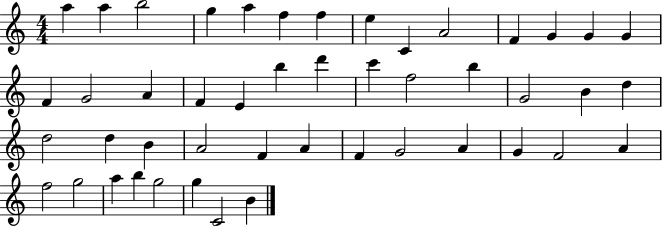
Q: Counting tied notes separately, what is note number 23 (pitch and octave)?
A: F5